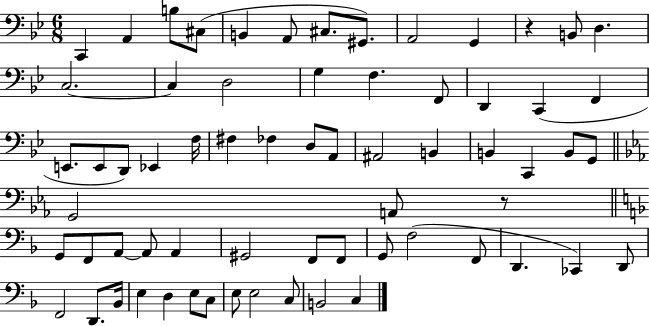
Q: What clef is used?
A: bass